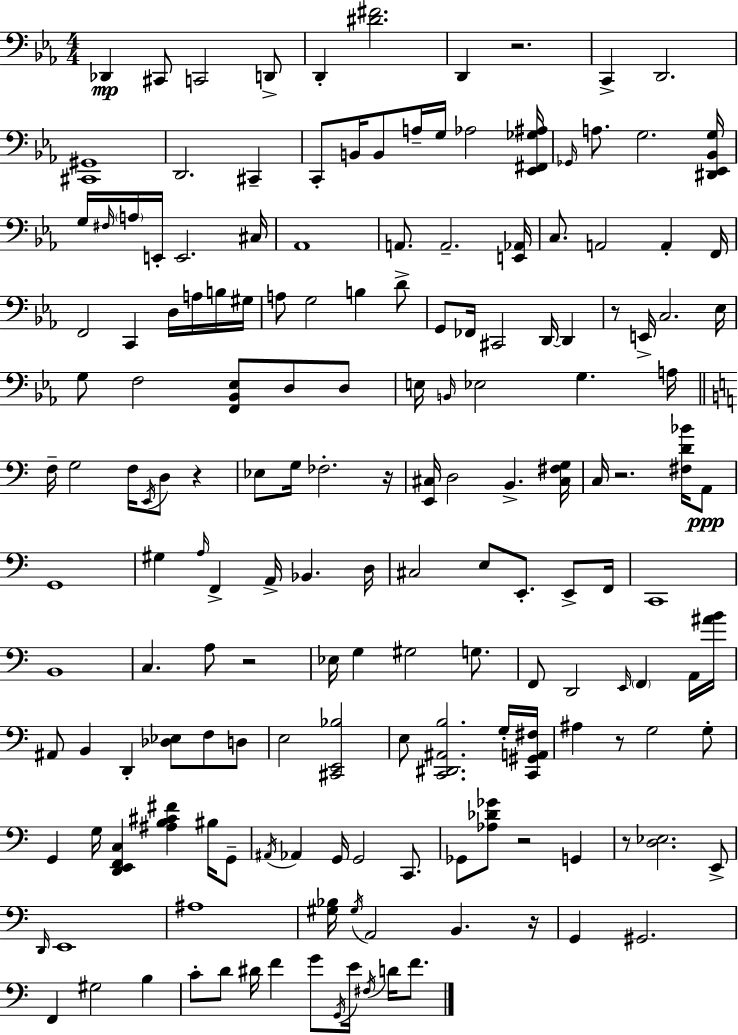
X:1
T:
M:4/4
L:1/8
K:Eb clef=bass
!mp!_D,,2 ^C,, =C,,4 !accent!=D,, | .D,,2 [^D^F]6 | D,,2 z6 | !accent!C,,2 D,,6 |
[^C,,^G,,]8 | D,,6 !tenuto!^C,,2 | .C,, =B,,/2 =B,, !tenuto!=A,/2 G,/2 _A,4 [E,,^F,,_G,^A,]/2 | {_G,,/2} =A,3/2 =G,6 [^D,,E,,B,,=G,]/2 |
G,/2 {^F,/2} =A,/2 .=E,,/2 =E,,6 ^C,/2 | A,,8 | =A,,3/2 !tenuto!=A,,6 [=E,,_A,,]/2 | C,3/2 =A,,4 .=A,,2 F,,/2 |
F,,4 C,,2 D,/2 =A,/2 =B,/2 ^G,/2 | =A, G,4 =B,2 !accent!D | G,, _F,,/2 ^C,,4 D,,/2- D,,2 | z !accent!=E,,/2 C,6 _E,/2 |
G, F,4 [F,,B,,E,] D, D, | =E,/2 {=B,,/2} _E,4 G,3 =A,/2 ||
K:Am clef=bass
!tenuto!F,/2 G,4 F,/2 {/E,,/2} D, z2 | _E, G,/2 ._F,6 z/2 | [E,,^C,]/2 D,4 !accent!B,,3 [^C,^F,G,]/2 | C,/2 z6 [^F,D_B]/2 !ppp!A,, |
G,,8 | ^G,2 {A,/2} !accent!F,,2 !accent!A,,/2 _B,,3 D,/2 | ^C,4 E, .E,,3/2 !accent!E,, F,,/2 | C,,8 |
B,,8 | C,3 A, z4 | _E,/2 G,2 ^G,4 =G,3/2 | F,, D,,4 {E,,/2} F,,2 A,,/2 [^AB]/2 |
^A,, B,,2 .D,,2 [_D,_E,] F, =D, | E,4 [^C,,E,,_B,]4 | E, [C,,^D,,^A,,B,]6 .G,/2 [C,,^G,,=A,,^F,]/2 | ^A,2 z G,4 .G, |
G,,2 G,/2 [D,,E,,F,,C,]2 [^A,B,^C^F]2 ^B,/2 !tenuto!G,, | {/^A,,/2} _A,,2 G,,/2 G,,4 C,,3/2 | _G,, [_A,_D_G] z4 =G,,2 | z [D,_E,]6 !accent!=E,, |
{D,,/2} E,,8 | ^A,8 | [^G,_B,]/2 {/^G,/2} A,,4 =B,,3 z/2 | G,,2 ^G,,6 |
F,,2 ^G,4 B,2 | .C D ^D/2 F2 G {/G,,/2} E/2 {/^F,/2} =D/2 =F3/2 |]